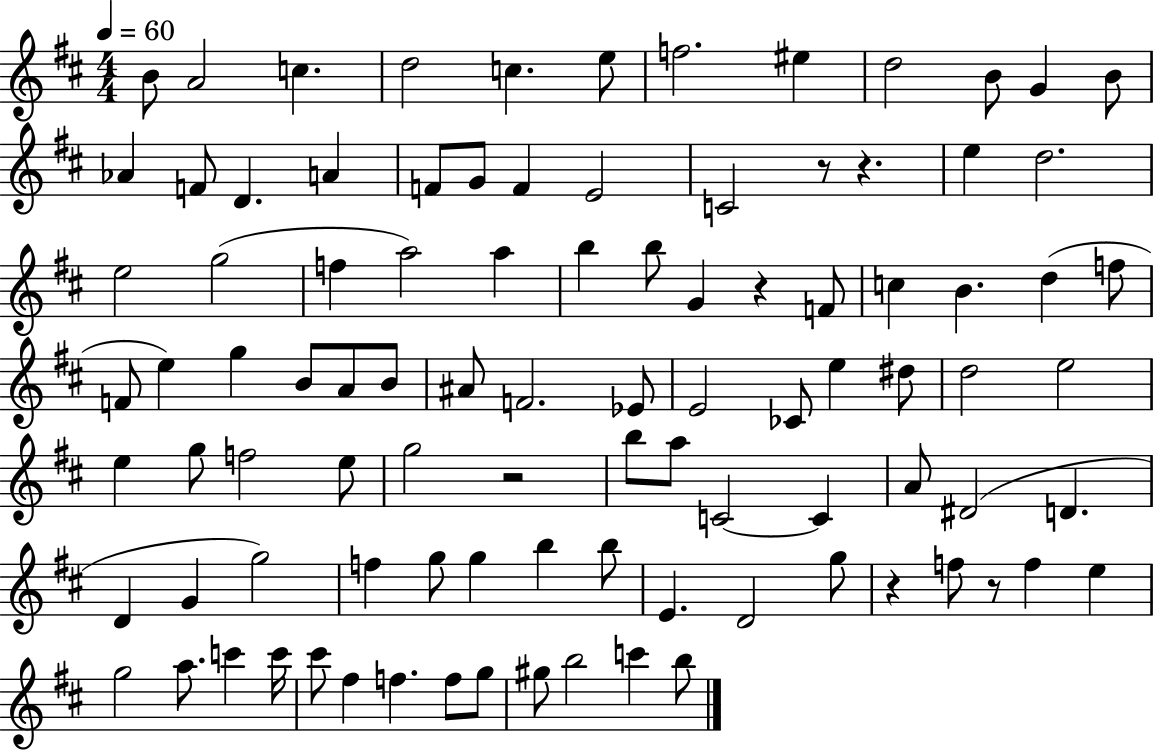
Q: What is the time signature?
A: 4/4